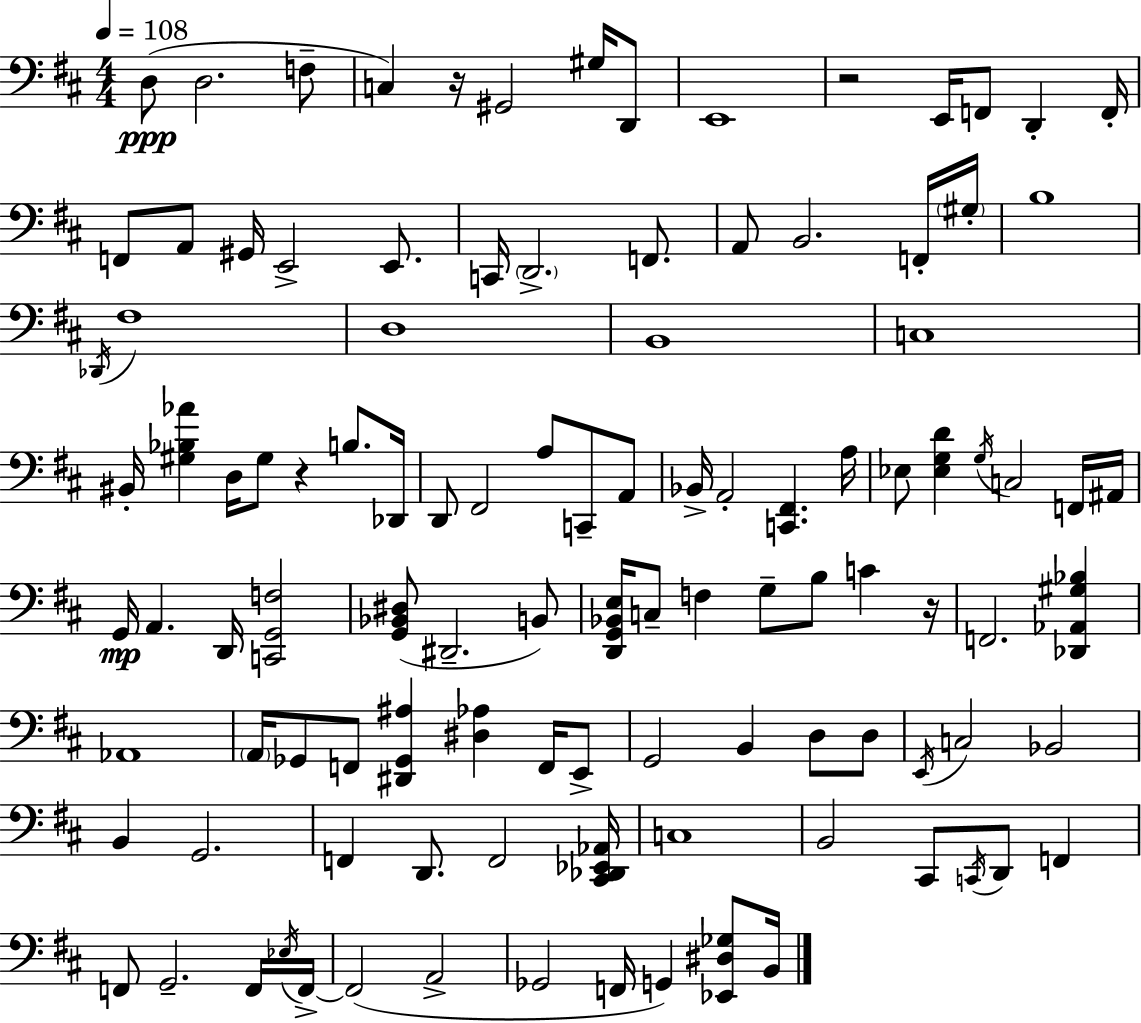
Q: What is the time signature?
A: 4/4